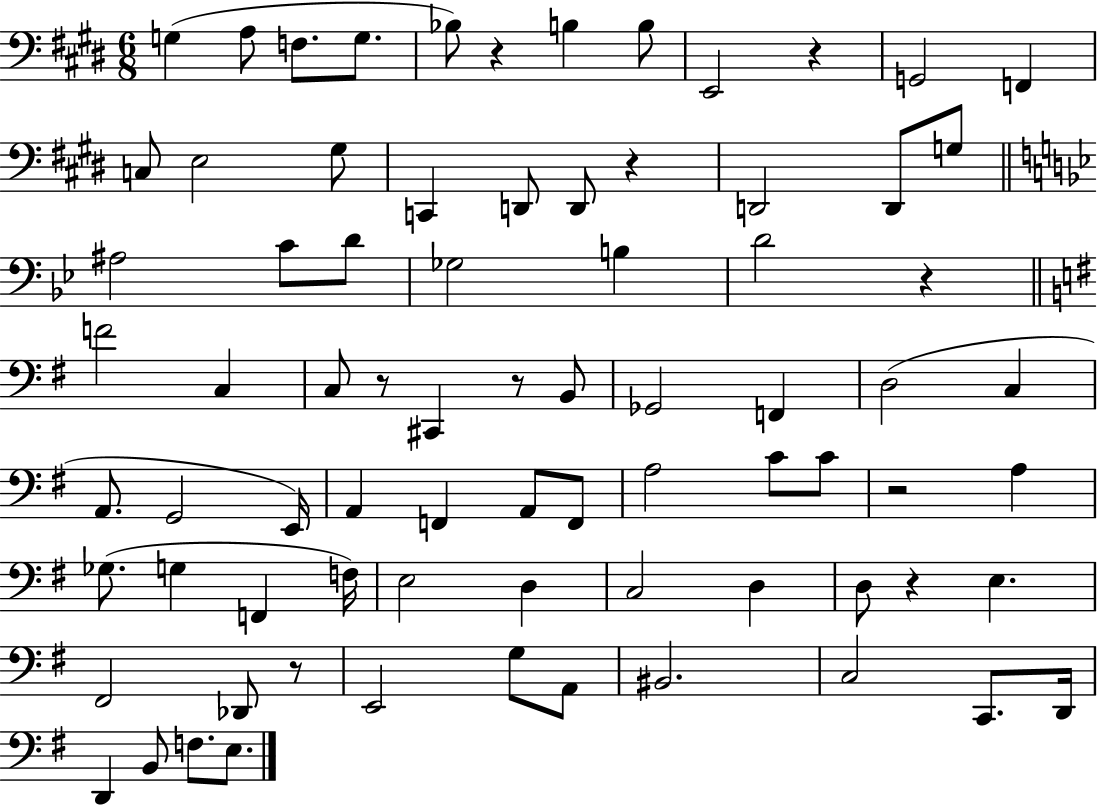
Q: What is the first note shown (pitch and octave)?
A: G3